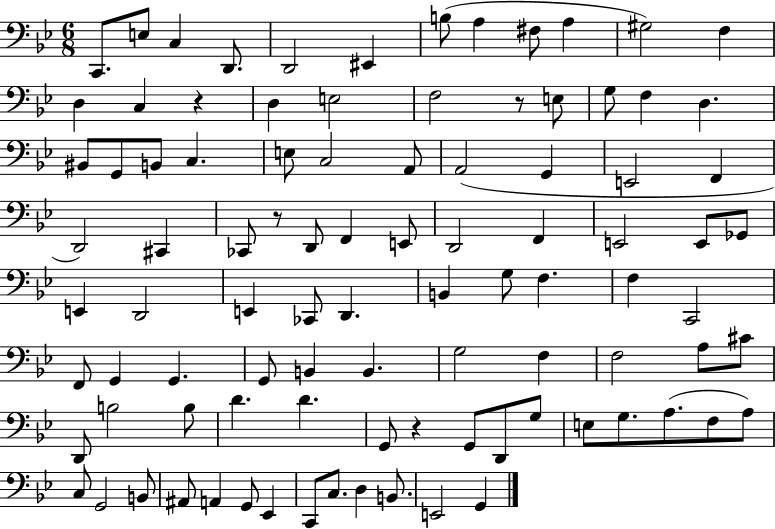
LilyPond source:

{
  \clef bass
  \numericTimeSignature
  \time 6/8
  \key bes \major
  c,8. e8 c4 d,8. | d,2 eis,4 | b8( a4 fis8 a4 | gis2) f4 | \break d4 c4 r4 | d4 e2 | f2 r8 e8 | g8 f4 d4. | \break bis,8 g,8 b,8 c4. | e8 c2 a,8 | a,2( g,4 | e,2 f,4 | \break d,2) cis,4 | ces,8 r8 d,8 f,4 e,8 | d,2 f,4 | e,2 e,8 ges,8 | \break e,4 d,2 | e,4 ces,8 d,4. | b,4 g8 f4. | f4 c,2 | \break f,8 g,4 g,4. | g,8 b,4 b,4. | g2 f4 | f2 a8 cis'8 | \break d,8 b2 b8 | d'4. d'4. | g,8 r4 g,8 d,8 g8 | e8 g8. a8.( f8 a8) | \break c8 g,2 b,8 | ais,8 a,4 g,8 ees,4 | c,8 c8. d4 b,8. | e,2 g,4 | \break \bar "|."
}